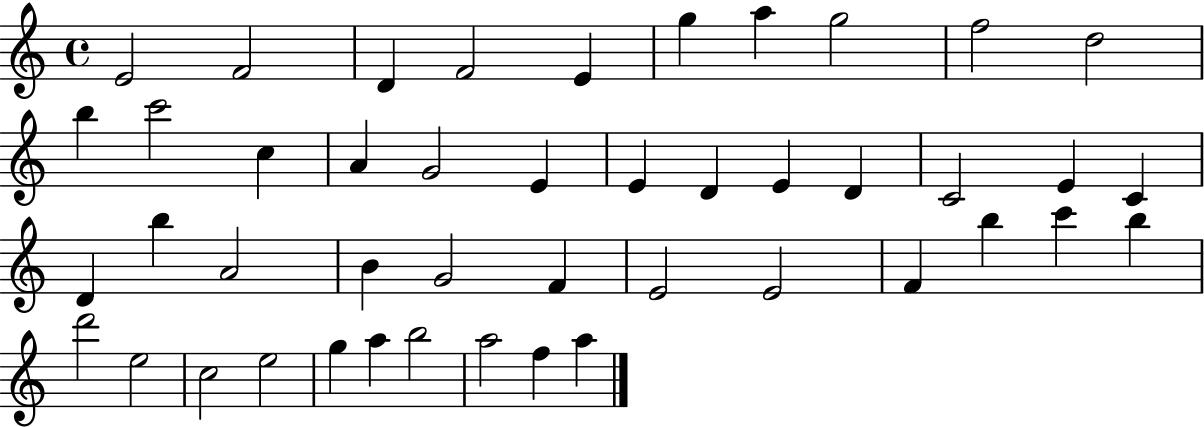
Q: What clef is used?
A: treble